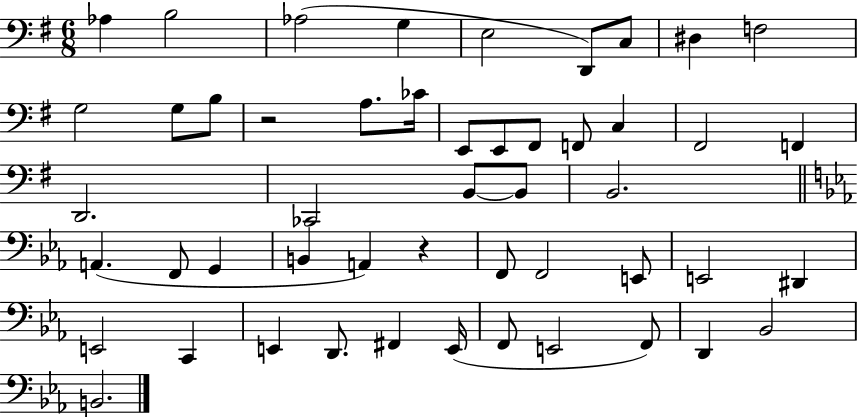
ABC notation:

X:1
T:
M:6/8
L:1/8
K:G clef=bass
_A,2 B,4 | (_A,4 G,2 | E,4 D,,) C, | ^D,2 =F,4 |
G,4 G, B, | z4 A,3/2 _C/2 | E,, E,, F,, =F,, C,2 | F,,4 =F,,2 |
D,,6 | _C,,4 B,,- B,, | B,,6 ||
K:Eb clef=bass
(=A,,3 F,, G,,2 | =B,,2 =A,,2) z2 | F,, F,,4 =E,, | =E,,4 ^D,,2 |
=E,,4 C,,2 | =E,,2 D,,3/2 ^F,,2 (=E,,/2 | F,, =E,,4 F,,) | D,,2 B,,4 |
=B,,6 |]